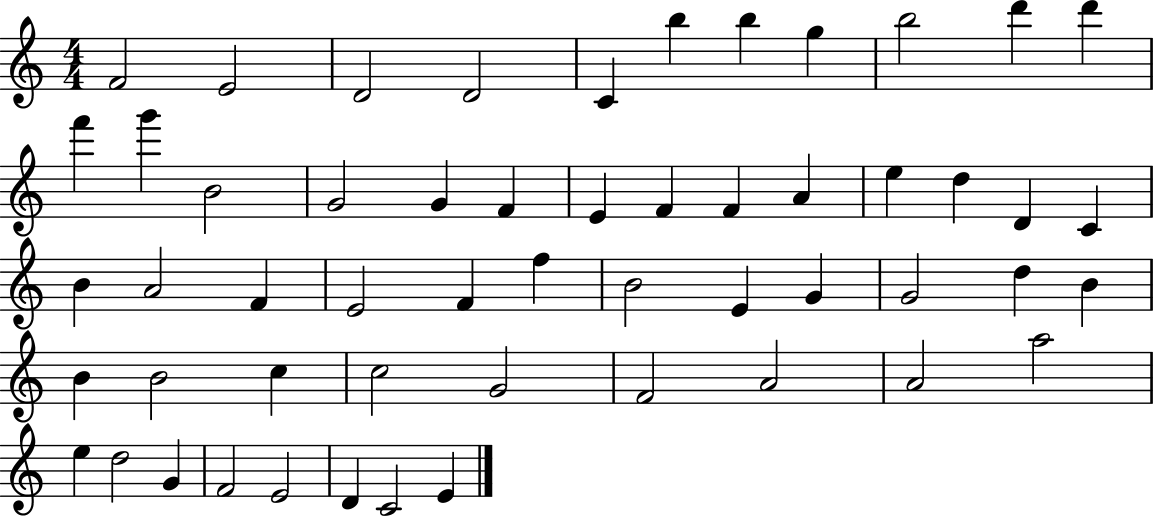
{
  \clef treble
  \numericTimeSignature
  \time 4/4
  \key c \major
  f'2 e'2 | d'2 d'2 | c'4 b''4 b''4 g''4 | b''2 d'''4 d'''4 | \break f'''4 g'''4 b'2 | g'2 g'4 f'4 | e'4 f'4 f'4 a'4 | e''4 d''4 d'4 c'4 | \break b'4 a'2 f'4 | e'2 f'4 f''4 | b'2 e'4 g'4 | g'2 d''4 b'4 | \break b'4 b'2 c''4 | c''2 g'2 | f'2 a'2 | a'2 a''2 | \break e''4 d''2 g'4 | f'2 e'2 | d'4 c'2 e'4 | \bar "|."
}